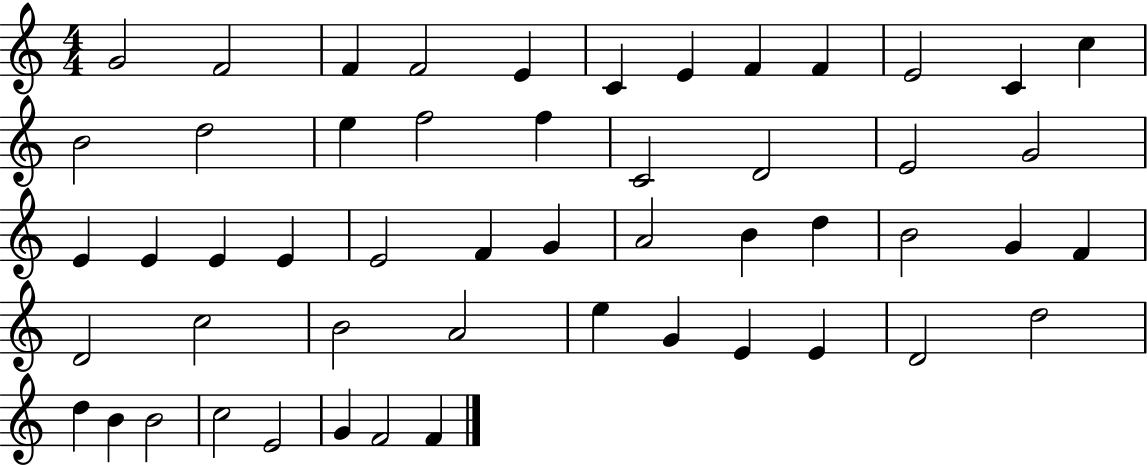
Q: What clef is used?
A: treble